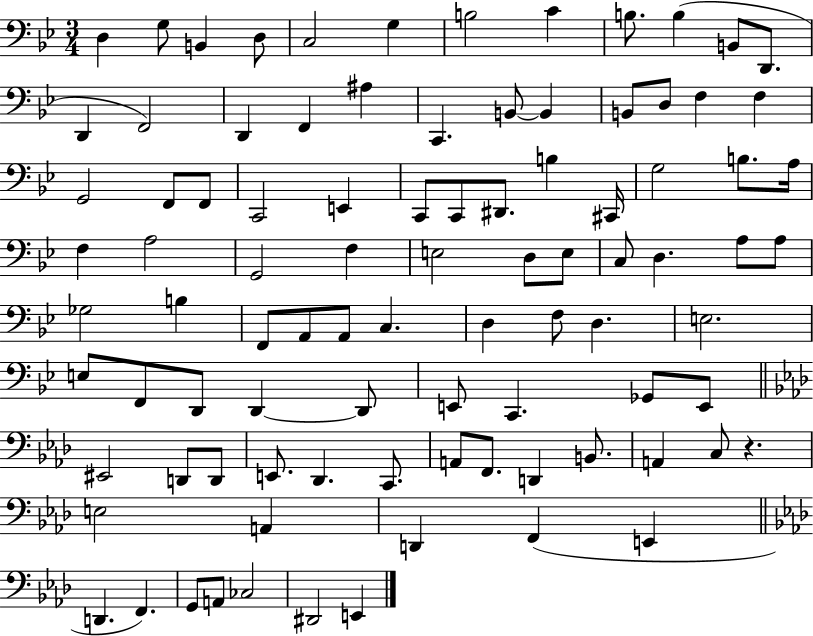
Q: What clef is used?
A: bass